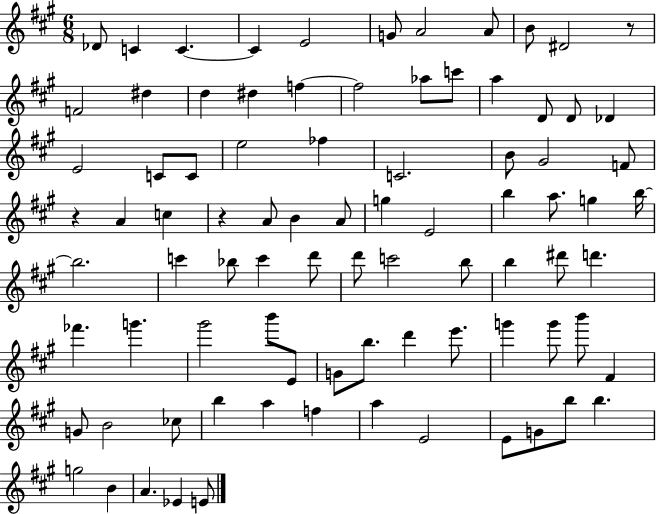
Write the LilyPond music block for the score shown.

{
  \clef treble
  \numericTimeSignature
  \time 6/8
  \key a \major
  des'8 c'4 c'4.~ | c'4 e'2 | g'8 a'2 a'8 | b'8 dis'2 r8 | \break f'2 dis''4 | d''4 dis''4 f''4~ | f''2 aes''8 c'''8 | a''4 d'8 d'8 des'4 | \break e'2 c'8 c'8 | e''2 fes''4 | c'2. | b'8 gis'2 f'8 | \break r4 a'4 c''4 | r4 a'8 b'4 a'8 | g''4 e'2 | b''4 a''8. g''4 b''16~ | \break b''2. | c'''4 bes''8 c'''4 d'''8 | d'''8 c'''2 b''8 | b''4 dis'''8 d'''4. | \break fes'''4. g'''4. | gis'''2 b'''8 e'8 | g'8 b''8. d'''4 e'''8. | g'''4 g'''8 b'''8 fis'4 | \break g'8 b'2 ces''8 | b''4 a''4 f''4 | a''4 e'2 | e'8 g'8 b''8 b''4. | \break g''2 b'4 | a'4. ees'4 e'8 | \bar "|."
}